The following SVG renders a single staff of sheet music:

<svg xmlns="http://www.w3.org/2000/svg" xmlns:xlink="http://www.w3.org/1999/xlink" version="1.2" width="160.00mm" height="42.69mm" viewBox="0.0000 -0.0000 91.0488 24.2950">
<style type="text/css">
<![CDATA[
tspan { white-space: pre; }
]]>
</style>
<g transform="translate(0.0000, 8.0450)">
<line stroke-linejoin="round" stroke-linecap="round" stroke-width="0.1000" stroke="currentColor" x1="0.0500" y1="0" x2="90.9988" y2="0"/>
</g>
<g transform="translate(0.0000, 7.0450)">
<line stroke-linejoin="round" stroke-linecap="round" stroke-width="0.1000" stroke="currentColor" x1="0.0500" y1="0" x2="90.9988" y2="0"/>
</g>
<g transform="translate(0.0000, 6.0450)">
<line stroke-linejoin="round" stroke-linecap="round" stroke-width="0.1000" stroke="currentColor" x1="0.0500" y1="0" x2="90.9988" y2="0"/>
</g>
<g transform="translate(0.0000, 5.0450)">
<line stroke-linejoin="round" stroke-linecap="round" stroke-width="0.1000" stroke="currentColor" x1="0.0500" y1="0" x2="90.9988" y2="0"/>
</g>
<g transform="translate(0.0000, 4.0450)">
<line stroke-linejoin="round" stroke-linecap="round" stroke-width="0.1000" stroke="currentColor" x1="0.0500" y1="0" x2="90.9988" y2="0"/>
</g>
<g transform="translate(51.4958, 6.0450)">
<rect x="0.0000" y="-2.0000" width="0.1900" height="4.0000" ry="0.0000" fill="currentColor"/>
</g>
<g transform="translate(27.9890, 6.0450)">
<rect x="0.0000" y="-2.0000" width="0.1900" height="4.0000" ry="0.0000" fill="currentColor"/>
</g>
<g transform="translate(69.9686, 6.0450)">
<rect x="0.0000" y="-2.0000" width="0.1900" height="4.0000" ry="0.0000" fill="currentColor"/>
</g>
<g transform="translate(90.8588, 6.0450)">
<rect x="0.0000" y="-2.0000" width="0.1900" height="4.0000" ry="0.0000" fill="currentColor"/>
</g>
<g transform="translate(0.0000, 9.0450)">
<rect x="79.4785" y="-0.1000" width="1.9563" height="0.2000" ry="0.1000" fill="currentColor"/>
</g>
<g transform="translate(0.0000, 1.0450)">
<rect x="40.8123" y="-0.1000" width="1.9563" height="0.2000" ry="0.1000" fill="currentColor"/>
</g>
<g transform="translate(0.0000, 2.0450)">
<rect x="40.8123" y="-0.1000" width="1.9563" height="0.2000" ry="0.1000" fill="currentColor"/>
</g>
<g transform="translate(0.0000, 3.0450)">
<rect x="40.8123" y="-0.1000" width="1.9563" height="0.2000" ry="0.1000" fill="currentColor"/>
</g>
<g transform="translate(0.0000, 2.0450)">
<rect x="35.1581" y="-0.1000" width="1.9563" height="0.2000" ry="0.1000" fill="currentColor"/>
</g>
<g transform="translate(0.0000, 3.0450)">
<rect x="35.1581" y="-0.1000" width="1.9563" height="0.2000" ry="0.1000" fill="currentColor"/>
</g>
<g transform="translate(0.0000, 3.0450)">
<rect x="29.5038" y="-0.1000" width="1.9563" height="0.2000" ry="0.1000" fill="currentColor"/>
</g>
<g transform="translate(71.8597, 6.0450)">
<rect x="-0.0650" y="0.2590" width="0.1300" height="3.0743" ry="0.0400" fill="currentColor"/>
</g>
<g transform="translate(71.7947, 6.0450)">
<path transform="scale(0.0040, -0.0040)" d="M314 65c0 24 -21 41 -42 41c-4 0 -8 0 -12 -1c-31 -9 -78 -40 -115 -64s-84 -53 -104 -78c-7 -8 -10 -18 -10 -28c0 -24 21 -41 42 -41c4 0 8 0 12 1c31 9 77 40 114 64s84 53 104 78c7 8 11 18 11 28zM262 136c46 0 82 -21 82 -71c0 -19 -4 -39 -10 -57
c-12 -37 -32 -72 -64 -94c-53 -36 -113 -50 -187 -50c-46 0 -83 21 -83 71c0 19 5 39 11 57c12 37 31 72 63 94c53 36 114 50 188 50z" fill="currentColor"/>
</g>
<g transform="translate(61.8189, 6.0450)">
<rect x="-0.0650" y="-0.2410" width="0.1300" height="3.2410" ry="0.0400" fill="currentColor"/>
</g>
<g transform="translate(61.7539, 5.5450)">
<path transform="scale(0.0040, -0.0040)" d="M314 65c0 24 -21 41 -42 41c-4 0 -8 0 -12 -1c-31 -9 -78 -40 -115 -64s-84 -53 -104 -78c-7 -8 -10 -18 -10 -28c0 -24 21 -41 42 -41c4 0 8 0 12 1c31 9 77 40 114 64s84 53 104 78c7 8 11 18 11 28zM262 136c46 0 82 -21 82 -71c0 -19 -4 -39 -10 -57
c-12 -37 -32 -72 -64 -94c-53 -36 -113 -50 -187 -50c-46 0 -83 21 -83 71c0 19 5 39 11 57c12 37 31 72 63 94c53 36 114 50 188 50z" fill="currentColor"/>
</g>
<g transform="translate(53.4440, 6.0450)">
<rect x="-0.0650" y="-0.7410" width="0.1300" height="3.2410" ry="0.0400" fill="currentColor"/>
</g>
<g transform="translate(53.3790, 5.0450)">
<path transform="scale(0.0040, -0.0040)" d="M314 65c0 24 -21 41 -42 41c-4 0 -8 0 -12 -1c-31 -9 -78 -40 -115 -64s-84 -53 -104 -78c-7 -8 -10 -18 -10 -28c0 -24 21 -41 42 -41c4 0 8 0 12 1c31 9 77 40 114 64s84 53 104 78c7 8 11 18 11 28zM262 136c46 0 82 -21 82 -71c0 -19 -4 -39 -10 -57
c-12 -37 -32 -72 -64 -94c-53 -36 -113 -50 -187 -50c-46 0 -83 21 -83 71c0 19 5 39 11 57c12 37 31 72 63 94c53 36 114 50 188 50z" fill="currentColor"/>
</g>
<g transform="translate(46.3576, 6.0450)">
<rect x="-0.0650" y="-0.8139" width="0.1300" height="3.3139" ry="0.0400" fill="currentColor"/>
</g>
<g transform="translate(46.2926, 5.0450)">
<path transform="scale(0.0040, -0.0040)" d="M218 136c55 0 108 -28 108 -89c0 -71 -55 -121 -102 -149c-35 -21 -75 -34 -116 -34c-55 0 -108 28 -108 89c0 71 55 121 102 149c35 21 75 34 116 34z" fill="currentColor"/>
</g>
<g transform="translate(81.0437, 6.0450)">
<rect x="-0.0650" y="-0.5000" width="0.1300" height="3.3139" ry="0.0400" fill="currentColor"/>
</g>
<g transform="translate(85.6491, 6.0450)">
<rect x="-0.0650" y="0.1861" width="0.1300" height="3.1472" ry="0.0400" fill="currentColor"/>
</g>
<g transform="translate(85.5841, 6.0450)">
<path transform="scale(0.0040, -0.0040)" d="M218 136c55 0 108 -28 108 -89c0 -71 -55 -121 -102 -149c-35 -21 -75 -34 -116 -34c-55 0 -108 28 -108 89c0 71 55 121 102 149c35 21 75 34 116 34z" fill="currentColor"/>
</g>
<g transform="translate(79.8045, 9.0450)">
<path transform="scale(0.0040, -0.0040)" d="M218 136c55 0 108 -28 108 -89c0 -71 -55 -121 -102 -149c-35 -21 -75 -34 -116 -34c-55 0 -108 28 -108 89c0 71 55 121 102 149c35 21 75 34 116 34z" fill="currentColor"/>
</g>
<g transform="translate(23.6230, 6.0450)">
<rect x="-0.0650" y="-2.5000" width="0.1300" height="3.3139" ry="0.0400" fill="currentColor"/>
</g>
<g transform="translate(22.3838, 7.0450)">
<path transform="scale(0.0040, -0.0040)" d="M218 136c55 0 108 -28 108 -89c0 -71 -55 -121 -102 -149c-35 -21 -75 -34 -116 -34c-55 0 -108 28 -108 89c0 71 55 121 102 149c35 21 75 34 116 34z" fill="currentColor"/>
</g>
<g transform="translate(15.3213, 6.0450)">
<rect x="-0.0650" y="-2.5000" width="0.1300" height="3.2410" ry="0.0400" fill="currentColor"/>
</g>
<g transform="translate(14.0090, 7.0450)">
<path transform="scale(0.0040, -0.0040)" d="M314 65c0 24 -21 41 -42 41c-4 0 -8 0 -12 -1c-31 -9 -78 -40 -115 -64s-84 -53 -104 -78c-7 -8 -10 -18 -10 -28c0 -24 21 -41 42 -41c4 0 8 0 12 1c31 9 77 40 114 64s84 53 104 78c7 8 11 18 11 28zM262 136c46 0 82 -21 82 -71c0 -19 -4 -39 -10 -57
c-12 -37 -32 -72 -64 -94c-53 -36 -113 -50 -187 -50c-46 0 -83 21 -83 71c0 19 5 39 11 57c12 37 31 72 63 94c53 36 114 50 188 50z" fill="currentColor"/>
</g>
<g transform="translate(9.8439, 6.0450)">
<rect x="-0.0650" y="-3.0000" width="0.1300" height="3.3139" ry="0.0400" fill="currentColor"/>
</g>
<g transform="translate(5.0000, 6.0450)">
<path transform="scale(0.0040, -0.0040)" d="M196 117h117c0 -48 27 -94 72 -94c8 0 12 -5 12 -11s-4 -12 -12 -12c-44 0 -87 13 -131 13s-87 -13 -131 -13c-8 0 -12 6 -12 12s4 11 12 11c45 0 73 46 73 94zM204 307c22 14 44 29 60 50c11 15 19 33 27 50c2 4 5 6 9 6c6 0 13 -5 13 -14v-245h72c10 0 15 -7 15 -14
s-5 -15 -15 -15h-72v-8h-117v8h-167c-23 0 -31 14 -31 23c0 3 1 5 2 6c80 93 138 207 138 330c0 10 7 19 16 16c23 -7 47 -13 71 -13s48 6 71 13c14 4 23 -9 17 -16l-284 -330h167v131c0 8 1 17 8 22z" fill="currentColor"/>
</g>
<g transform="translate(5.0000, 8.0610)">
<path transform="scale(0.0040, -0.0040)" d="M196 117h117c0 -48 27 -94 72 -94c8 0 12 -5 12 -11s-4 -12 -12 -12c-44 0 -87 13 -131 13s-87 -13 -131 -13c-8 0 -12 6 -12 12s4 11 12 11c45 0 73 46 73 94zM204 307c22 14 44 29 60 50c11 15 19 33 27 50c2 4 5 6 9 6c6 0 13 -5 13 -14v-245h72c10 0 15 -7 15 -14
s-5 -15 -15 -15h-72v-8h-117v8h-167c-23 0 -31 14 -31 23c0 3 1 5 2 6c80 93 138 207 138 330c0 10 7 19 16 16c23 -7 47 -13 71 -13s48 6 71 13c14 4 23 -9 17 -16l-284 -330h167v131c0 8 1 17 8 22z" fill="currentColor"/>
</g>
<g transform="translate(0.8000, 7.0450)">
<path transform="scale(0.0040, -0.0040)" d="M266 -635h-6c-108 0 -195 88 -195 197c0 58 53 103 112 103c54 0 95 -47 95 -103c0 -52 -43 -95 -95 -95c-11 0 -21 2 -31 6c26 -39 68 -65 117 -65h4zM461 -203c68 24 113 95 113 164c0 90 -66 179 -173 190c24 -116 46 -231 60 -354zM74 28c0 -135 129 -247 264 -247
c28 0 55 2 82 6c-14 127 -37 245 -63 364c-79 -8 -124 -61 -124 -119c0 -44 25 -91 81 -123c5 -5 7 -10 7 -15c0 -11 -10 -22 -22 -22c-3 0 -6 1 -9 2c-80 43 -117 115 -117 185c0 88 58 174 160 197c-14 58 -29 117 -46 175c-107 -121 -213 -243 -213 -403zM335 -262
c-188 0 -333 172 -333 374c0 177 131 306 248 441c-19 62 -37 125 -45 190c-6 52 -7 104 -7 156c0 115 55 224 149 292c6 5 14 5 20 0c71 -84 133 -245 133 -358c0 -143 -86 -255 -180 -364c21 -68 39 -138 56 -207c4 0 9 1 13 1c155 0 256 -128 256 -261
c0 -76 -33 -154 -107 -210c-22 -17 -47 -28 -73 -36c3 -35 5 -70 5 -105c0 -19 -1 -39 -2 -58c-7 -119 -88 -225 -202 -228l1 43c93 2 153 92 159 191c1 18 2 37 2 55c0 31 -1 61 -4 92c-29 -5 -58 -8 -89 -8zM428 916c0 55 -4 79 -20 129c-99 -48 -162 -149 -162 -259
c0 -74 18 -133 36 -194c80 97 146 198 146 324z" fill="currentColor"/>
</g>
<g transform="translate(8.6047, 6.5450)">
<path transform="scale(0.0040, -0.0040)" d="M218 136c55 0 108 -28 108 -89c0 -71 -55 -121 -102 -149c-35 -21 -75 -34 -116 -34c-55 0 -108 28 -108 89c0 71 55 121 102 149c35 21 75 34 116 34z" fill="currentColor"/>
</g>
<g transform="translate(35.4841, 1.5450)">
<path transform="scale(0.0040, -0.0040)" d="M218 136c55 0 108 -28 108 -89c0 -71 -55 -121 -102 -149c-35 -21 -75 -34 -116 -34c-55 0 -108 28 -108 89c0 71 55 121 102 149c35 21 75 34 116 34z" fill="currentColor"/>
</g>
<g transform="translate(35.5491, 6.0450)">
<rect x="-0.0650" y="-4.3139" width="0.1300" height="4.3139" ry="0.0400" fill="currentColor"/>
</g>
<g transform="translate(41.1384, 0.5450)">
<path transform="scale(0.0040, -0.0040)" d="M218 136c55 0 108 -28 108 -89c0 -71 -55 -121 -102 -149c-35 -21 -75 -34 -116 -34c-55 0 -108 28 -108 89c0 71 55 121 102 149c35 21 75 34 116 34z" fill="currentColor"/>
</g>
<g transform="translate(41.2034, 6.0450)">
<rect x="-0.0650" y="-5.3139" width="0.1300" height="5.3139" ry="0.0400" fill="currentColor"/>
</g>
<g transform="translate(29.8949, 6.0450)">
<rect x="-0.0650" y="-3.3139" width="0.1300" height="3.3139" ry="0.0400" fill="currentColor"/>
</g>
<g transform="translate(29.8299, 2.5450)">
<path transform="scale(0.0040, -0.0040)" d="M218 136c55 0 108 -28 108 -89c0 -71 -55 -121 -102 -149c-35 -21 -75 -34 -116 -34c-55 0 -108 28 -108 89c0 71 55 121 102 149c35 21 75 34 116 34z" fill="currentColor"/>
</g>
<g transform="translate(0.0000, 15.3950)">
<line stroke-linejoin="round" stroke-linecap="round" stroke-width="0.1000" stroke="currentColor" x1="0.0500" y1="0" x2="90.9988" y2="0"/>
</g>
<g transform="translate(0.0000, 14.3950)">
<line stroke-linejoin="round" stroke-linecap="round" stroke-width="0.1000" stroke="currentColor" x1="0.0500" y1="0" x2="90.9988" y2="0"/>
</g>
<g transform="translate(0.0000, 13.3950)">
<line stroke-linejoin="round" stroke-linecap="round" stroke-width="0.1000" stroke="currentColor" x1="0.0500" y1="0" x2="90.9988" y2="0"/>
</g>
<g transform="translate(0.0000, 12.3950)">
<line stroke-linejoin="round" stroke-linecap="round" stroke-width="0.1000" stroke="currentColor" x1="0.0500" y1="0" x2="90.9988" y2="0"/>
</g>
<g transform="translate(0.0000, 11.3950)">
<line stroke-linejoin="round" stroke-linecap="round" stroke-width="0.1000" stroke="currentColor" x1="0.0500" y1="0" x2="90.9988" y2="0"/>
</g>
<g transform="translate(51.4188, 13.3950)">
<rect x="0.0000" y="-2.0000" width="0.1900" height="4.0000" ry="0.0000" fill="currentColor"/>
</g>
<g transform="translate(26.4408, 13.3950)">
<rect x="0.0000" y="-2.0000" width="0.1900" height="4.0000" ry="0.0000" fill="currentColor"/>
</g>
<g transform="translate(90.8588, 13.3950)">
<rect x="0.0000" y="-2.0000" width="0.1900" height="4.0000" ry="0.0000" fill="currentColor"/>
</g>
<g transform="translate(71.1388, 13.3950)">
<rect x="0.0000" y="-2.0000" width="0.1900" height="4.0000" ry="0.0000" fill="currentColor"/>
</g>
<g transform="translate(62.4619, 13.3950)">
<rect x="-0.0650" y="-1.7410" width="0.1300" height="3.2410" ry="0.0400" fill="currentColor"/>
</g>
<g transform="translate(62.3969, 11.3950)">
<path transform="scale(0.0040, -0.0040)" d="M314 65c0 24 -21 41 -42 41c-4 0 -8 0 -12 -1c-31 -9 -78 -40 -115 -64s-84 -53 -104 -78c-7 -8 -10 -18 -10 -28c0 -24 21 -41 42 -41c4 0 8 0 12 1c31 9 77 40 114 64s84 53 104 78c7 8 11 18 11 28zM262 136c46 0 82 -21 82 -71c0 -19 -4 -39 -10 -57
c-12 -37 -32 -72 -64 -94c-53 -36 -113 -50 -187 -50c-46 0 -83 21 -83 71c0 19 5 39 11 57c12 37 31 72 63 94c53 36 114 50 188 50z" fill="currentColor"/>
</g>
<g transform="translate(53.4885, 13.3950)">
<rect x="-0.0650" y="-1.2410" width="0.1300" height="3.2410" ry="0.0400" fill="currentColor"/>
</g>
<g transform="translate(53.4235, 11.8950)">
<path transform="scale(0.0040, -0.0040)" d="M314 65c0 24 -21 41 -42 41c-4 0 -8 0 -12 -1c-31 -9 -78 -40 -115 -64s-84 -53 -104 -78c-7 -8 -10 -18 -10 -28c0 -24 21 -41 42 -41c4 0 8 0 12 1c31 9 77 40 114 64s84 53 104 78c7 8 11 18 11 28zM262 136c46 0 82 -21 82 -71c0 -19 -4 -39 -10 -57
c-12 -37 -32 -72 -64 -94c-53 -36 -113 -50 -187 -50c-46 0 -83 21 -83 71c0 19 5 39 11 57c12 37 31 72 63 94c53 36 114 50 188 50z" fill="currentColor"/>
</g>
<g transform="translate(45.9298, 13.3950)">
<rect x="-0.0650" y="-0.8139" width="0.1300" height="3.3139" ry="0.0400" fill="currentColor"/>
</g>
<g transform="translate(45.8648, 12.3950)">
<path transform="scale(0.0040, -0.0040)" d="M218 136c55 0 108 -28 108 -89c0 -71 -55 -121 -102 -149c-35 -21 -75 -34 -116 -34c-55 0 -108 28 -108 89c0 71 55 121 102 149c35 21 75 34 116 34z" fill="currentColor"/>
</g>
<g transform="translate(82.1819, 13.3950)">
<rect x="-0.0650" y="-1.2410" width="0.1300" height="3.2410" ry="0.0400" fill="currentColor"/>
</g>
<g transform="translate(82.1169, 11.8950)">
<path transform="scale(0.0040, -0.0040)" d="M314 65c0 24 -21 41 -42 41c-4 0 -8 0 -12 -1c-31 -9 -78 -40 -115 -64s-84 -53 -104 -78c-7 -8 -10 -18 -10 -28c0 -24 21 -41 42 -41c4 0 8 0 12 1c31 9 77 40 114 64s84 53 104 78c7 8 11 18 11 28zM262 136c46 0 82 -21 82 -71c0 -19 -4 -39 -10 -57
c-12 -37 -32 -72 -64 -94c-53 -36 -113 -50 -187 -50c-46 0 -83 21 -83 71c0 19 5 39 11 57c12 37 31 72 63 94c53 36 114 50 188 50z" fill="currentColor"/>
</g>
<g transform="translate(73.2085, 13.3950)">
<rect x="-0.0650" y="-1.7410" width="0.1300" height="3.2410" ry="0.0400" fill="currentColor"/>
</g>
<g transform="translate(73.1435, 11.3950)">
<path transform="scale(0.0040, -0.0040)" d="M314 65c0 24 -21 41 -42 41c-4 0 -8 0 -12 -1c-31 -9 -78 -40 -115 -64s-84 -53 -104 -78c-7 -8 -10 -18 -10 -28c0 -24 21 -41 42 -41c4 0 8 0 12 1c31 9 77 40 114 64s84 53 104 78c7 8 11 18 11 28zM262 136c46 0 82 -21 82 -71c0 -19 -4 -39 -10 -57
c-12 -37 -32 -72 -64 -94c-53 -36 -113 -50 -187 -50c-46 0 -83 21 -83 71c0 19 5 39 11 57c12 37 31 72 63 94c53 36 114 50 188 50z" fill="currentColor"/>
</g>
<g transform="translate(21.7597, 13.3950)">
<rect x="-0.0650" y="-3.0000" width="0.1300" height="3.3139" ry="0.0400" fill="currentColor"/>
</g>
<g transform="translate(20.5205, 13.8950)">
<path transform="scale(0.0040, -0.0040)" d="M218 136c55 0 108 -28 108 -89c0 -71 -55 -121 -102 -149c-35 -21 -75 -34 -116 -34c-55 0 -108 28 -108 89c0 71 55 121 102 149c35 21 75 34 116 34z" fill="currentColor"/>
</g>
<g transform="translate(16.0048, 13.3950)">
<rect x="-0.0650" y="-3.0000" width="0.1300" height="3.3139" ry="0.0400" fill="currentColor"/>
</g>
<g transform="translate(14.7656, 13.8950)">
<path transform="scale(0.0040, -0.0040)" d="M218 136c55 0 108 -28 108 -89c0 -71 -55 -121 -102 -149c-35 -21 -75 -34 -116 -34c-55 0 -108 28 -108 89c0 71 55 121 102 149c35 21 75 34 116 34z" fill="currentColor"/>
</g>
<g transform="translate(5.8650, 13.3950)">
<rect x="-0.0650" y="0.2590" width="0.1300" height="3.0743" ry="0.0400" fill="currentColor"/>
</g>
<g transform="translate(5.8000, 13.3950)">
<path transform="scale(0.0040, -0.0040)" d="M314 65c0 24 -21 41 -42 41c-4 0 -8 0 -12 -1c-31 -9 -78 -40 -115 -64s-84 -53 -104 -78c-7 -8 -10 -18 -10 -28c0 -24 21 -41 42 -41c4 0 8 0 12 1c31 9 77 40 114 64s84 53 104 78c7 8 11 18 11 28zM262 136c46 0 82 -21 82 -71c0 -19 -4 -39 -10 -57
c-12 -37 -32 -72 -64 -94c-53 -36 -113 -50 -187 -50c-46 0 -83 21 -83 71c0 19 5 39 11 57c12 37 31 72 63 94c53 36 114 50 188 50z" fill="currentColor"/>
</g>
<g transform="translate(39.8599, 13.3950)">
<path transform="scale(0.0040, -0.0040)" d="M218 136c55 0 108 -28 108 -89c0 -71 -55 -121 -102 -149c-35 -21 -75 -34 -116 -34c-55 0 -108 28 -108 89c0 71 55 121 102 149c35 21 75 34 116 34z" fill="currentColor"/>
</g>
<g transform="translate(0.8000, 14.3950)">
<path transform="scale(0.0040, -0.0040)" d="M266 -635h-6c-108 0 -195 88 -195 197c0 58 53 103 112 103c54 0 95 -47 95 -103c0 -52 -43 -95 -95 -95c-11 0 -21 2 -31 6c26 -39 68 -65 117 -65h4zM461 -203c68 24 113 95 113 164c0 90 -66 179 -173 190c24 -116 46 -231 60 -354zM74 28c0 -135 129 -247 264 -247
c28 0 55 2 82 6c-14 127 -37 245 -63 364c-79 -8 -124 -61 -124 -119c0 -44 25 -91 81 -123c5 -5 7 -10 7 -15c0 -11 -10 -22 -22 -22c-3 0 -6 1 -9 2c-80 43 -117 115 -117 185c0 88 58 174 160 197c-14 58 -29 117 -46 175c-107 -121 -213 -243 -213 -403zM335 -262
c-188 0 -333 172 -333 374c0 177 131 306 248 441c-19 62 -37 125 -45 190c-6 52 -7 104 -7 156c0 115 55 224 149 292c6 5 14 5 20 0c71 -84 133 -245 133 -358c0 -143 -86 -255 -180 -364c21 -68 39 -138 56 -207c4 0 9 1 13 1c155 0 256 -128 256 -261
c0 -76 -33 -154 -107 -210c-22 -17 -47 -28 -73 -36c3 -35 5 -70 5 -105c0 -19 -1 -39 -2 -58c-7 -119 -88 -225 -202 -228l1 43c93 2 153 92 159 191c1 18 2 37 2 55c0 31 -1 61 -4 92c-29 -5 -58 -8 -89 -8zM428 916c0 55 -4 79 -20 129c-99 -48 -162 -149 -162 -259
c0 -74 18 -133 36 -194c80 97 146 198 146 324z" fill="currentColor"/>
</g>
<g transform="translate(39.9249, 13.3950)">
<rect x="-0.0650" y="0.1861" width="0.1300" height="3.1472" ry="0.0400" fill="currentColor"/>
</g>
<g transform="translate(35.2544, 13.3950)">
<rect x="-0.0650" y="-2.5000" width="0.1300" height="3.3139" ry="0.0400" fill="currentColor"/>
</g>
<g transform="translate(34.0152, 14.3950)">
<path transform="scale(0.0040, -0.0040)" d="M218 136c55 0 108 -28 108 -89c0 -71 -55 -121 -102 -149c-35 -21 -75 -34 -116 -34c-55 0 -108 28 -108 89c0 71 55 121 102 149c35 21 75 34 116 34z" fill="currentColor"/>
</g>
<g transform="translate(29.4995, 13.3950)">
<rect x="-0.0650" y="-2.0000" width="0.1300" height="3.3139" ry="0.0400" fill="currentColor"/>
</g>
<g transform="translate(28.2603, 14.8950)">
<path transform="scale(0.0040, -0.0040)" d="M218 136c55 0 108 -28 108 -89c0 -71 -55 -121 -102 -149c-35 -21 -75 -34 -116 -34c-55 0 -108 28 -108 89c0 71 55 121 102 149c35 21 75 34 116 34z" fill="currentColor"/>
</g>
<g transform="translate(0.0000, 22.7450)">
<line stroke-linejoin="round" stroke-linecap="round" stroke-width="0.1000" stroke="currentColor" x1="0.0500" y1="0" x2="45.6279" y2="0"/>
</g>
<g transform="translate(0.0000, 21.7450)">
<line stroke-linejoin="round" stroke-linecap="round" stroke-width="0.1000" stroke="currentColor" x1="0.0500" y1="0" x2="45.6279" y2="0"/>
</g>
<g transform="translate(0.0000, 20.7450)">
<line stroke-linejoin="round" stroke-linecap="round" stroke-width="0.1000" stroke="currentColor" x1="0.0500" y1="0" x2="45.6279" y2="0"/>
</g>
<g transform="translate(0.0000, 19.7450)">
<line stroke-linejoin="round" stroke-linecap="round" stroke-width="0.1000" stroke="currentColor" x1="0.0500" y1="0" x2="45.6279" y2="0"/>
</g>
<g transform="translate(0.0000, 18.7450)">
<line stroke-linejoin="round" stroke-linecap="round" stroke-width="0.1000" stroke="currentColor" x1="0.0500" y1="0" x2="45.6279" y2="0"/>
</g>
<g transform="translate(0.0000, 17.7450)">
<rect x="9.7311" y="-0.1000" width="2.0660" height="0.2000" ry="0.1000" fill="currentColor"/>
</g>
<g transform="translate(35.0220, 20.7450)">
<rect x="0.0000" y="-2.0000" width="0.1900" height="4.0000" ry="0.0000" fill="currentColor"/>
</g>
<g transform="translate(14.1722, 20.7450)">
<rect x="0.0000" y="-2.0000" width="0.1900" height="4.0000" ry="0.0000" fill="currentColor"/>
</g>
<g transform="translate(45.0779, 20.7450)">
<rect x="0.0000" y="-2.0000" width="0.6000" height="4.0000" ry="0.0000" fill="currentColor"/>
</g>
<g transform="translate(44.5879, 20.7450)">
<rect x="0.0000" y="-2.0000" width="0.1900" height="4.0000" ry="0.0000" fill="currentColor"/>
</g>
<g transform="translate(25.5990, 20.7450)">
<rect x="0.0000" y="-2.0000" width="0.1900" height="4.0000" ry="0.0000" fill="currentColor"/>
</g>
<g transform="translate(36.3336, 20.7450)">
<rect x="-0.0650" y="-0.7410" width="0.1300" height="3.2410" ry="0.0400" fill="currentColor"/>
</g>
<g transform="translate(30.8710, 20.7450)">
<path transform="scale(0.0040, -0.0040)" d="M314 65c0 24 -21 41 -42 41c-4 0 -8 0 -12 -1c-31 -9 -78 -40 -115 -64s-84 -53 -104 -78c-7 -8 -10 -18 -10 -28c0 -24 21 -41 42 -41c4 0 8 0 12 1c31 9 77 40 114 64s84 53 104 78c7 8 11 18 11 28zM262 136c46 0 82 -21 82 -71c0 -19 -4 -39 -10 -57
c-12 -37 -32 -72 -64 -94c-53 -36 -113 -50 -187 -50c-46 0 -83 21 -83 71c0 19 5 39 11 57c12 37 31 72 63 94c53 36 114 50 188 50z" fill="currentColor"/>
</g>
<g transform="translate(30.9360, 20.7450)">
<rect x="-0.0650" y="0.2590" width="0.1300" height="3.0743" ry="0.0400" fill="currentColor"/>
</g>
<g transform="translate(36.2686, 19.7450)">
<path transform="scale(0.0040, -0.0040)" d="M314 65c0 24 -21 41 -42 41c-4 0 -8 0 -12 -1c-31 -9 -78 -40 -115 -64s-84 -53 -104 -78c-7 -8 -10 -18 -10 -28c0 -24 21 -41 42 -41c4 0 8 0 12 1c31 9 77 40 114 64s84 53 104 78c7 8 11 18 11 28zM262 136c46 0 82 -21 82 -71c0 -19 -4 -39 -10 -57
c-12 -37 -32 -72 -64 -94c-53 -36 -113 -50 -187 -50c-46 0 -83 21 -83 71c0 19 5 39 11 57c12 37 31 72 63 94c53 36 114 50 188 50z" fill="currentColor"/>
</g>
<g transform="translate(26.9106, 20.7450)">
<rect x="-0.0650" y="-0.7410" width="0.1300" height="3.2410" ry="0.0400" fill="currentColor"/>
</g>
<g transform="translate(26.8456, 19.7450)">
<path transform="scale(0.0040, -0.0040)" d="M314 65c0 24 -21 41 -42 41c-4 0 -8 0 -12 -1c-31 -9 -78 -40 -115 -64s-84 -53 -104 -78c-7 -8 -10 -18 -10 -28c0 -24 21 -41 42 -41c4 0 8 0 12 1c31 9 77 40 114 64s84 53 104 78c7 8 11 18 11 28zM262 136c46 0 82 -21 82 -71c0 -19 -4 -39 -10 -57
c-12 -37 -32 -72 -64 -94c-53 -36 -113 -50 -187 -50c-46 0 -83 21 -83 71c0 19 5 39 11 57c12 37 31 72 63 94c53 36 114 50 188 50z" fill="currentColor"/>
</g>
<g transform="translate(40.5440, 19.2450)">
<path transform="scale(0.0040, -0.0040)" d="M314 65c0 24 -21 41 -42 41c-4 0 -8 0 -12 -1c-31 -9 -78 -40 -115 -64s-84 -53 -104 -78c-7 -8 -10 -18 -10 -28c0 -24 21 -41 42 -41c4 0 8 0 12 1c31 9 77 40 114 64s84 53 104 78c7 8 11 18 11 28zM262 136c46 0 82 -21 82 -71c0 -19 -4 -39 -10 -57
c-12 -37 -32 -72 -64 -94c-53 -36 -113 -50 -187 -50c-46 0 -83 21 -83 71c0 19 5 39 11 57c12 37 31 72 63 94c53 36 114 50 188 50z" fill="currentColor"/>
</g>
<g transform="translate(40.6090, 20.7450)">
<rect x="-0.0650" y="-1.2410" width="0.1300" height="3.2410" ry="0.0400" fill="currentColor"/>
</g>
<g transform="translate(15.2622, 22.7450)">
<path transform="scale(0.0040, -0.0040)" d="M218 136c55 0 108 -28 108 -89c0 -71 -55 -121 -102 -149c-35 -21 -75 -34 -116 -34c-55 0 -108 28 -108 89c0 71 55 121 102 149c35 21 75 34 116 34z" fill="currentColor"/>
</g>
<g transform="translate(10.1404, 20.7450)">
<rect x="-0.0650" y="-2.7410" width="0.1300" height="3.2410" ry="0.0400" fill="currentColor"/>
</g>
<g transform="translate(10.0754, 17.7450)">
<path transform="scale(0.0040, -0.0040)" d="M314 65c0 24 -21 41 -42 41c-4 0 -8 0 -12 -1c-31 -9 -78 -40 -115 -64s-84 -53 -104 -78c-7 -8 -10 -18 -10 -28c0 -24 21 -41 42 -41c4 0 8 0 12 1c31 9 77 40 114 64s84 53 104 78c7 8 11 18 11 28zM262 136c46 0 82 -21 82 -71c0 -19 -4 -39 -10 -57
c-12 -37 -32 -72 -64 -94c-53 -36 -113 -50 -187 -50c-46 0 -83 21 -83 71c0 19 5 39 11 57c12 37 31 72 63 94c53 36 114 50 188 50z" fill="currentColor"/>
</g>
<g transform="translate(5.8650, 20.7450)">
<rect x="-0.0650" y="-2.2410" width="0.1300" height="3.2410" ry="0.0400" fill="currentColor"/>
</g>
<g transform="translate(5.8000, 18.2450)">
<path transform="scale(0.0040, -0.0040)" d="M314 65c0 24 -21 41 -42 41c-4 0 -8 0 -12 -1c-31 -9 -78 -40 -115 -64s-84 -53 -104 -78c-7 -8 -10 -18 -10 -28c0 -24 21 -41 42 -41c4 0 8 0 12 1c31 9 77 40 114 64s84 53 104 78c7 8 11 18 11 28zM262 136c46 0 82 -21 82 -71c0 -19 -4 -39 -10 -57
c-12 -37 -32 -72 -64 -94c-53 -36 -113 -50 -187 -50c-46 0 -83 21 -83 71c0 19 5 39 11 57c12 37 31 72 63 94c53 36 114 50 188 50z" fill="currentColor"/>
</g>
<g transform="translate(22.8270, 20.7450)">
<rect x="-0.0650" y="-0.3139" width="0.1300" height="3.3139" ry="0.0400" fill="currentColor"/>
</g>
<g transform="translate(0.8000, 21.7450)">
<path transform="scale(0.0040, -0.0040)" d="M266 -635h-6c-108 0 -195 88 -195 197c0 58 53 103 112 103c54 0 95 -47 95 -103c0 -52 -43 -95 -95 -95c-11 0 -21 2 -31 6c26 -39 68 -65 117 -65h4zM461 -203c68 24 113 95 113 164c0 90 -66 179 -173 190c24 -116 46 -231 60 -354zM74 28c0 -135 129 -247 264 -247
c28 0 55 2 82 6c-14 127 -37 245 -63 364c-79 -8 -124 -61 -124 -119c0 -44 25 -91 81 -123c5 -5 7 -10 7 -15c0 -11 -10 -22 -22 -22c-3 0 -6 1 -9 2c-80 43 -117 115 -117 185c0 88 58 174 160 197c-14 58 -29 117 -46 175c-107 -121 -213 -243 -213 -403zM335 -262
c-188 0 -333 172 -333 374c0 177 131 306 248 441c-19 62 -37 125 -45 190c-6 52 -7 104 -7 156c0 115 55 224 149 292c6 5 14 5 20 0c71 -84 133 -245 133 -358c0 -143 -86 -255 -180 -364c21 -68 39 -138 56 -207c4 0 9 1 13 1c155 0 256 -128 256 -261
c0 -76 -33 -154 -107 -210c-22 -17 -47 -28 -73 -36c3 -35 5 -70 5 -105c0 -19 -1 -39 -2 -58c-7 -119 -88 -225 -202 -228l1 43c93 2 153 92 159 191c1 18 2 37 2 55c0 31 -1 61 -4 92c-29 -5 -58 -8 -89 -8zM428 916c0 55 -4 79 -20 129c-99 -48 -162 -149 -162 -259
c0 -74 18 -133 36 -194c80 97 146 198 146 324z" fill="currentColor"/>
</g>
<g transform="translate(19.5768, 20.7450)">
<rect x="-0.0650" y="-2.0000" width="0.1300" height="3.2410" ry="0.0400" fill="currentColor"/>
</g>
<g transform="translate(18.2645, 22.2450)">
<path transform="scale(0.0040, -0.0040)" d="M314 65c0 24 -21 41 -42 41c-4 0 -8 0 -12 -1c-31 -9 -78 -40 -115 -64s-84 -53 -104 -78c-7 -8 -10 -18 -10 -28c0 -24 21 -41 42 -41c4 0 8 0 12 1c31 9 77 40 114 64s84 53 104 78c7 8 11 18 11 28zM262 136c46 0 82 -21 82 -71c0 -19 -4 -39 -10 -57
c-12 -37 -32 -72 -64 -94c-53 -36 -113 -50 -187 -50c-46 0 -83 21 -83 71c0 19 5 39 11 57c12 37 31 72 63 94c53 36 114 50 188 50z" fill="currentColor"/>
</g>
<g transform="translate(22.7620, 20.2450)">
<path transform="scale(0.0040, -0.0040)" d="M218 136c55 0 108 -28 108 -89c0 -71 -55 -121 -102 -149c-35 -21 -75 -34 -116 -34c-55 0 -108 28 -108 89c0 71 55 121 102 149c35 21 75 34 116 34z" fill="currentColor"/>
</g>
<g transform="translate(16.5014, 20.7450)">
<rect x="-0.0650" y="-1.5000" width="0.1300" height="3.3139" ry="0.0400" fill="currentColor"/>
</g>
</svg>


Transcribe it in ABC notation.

X:1
T:
M:4/4
L:1/8
K:C
A2 G4 G2 | b2 d'2 f'2 d2 | d4 c4 | B4 C2 B2 |
B4 A2 A2 | F2 G2 B2 d2 | e4 f4 | f4 e4 |
g4 a4 | E2 F4 c2 | d4 B4 | d4 e4 |]